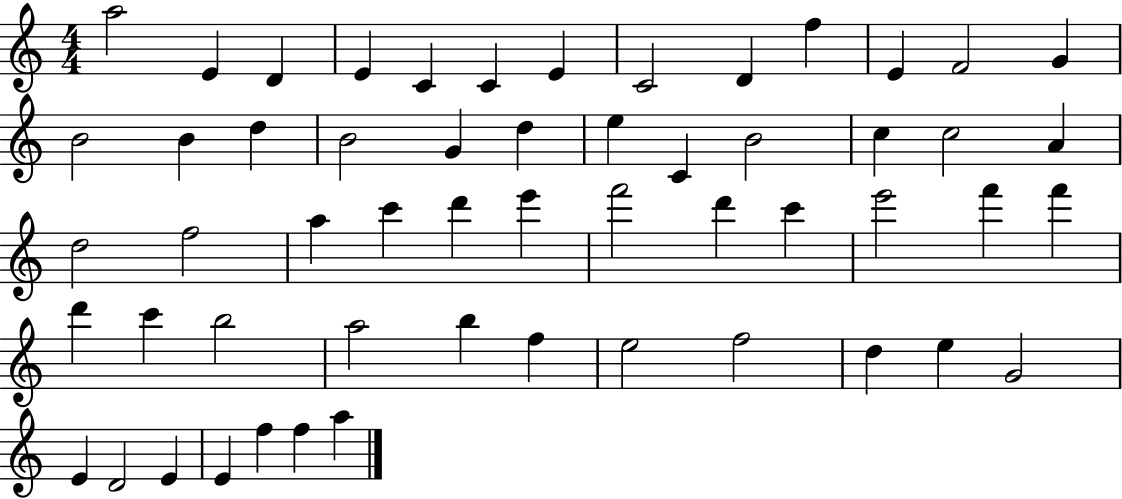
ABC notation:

X:1
T:
M:4/4
L:1/8
K:C
a4 E2 D2 | E2 C2 C2 E2 | C4 D2 f2 | E2 F4 G2 |
B4 B2 d2 | B4 G2 d2 | e2 C2 B4 | c2 c4 A2 |
d4 f4 | a2 c'2 d'2 e'2 | f'4 d'2 c'2 | e'4 f'2 f'2 |
d'2 c'2 b4 | a4 b2 f2 | e4 f4 | d2 e2 G4 |
E2 D4 E2 | E2 f2 f2 a2 |]